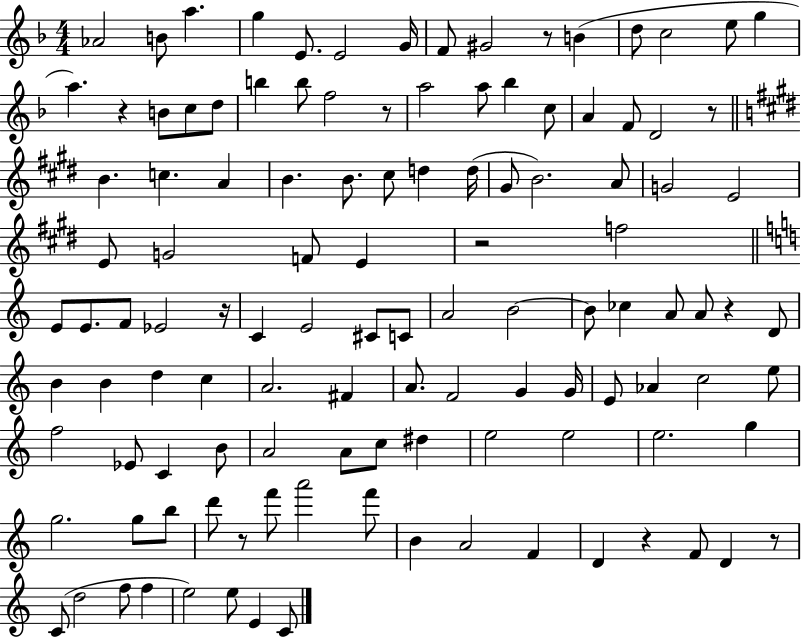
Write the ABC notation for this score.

X:1
T:
M:4/4
L:1/8
K:F
_A4 =B =a3 | g2 E3/2 E4 G/2 | F ^G4 z (=B2 | d c4 e g2 |
a3) z2 =B c d | =b2 =b f4 z | a4 a b2 c | A2 F D4 z ||
K:E
B3 =c3 A2 | B3 B3/2 c =d2 (=d/2 | G B6) A | =G4 E4 |
E =G4 =F E2 | z4 =f4 ||
K:Am
E E3/2 F _E4 z/2 | C2 E4 ^C =C | A4 B4- | B _c2 A A z2 D |
B2 B2 d2 c2 | A6 ^F2 | A3/2 F4 G2 G/2 | E _A2 c4 e |
f4 _E C2 B | A4 A c ^d2 | e4 e4 | e6 g2 |
g6 g b | d' z f' a'4 f' | B2 A4 F2 | D2 z2 F D2 z |
(C d4 f f2 | e4) e E2 C |]